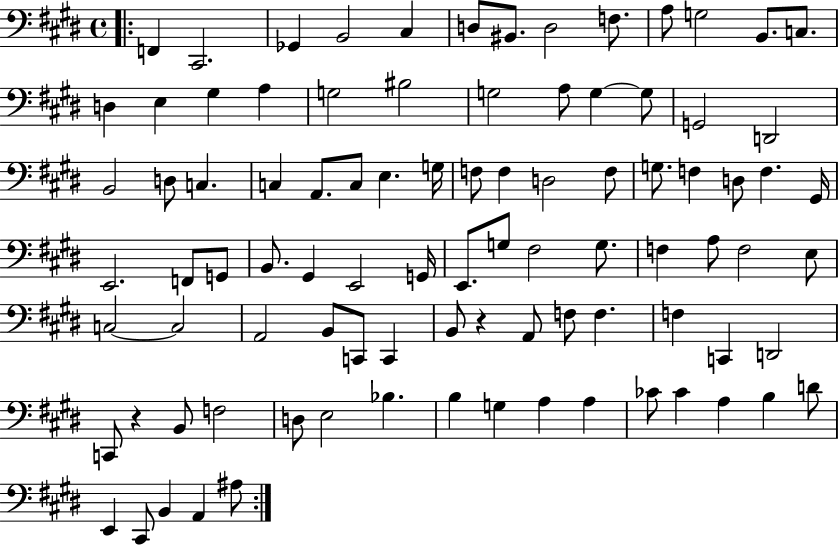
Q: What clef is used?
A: bass